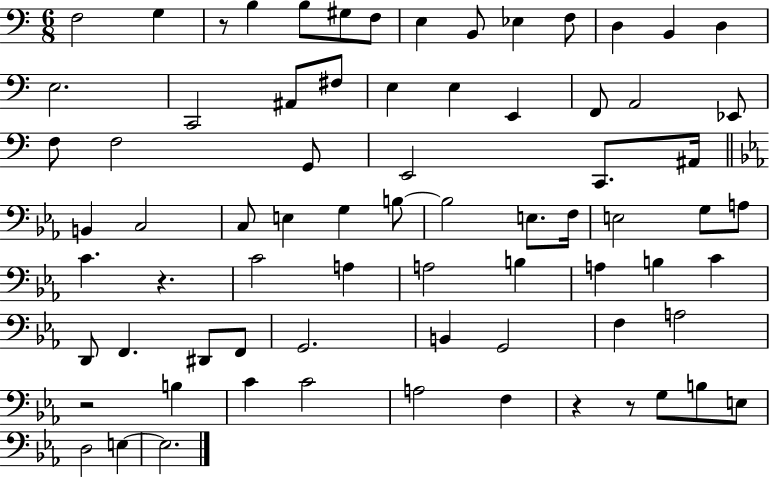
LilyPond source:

{
  \clef bass
  \numericTimeSignature
  \time 6/8
  \key c \major
  f2 g4 | r8 b4 b8 gis8 f8 | e4 b,8 ees4 f8 | d4 b,4 d4 | \break e2. | c,2 ais,8 fis8 | e4 e4 e,4 | f,8 a,2 ees,8 | \break f8 f2 g,8 | e,2 c,8. ais,16 | \bar "||" \break \key ees \major b,4 c2 | c8 e4 g4 b8~ | b2 e8. f16 | e2 g8 a8 | \break c'4. r4. | c'2 a4 | a2 b4 | a4 b4 c'4 | \break d,8 f,4. dis,8 f,8 | g,2. | b,4 g,2 | f4 a2 | \break r2 b4 | c'4 c'2 | a2 f4 | r4 r8 g8 b8 e8 | \break d2 e4~ | e2. | \bar "|."
}